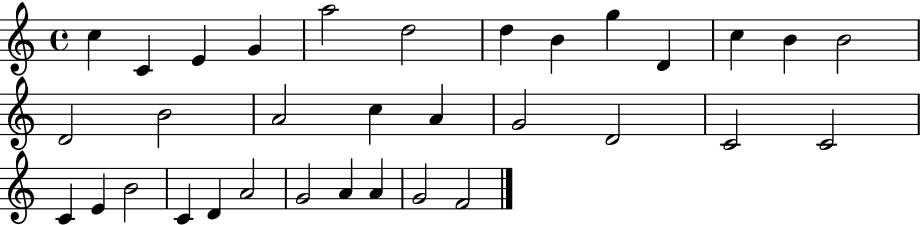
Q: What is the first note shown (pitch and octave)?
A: C5